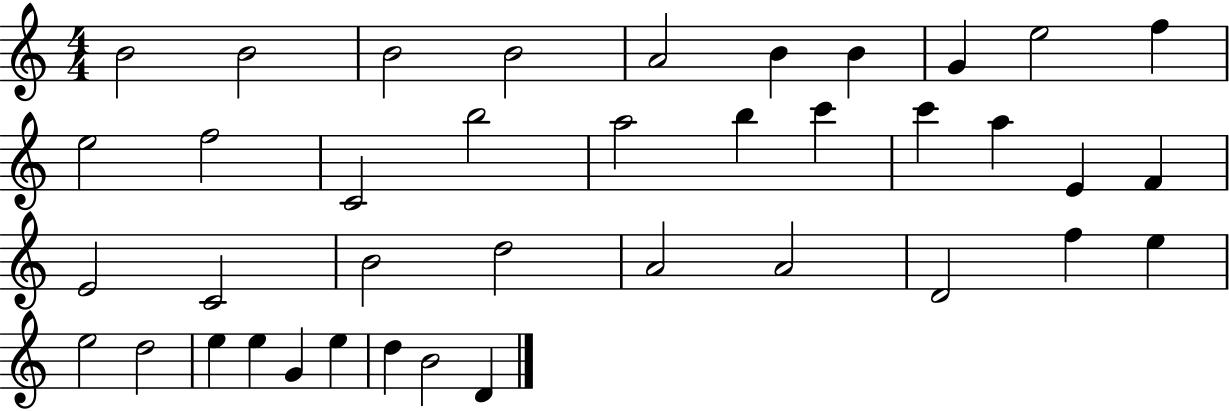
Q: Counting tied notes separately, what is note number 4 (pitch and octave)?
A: B4